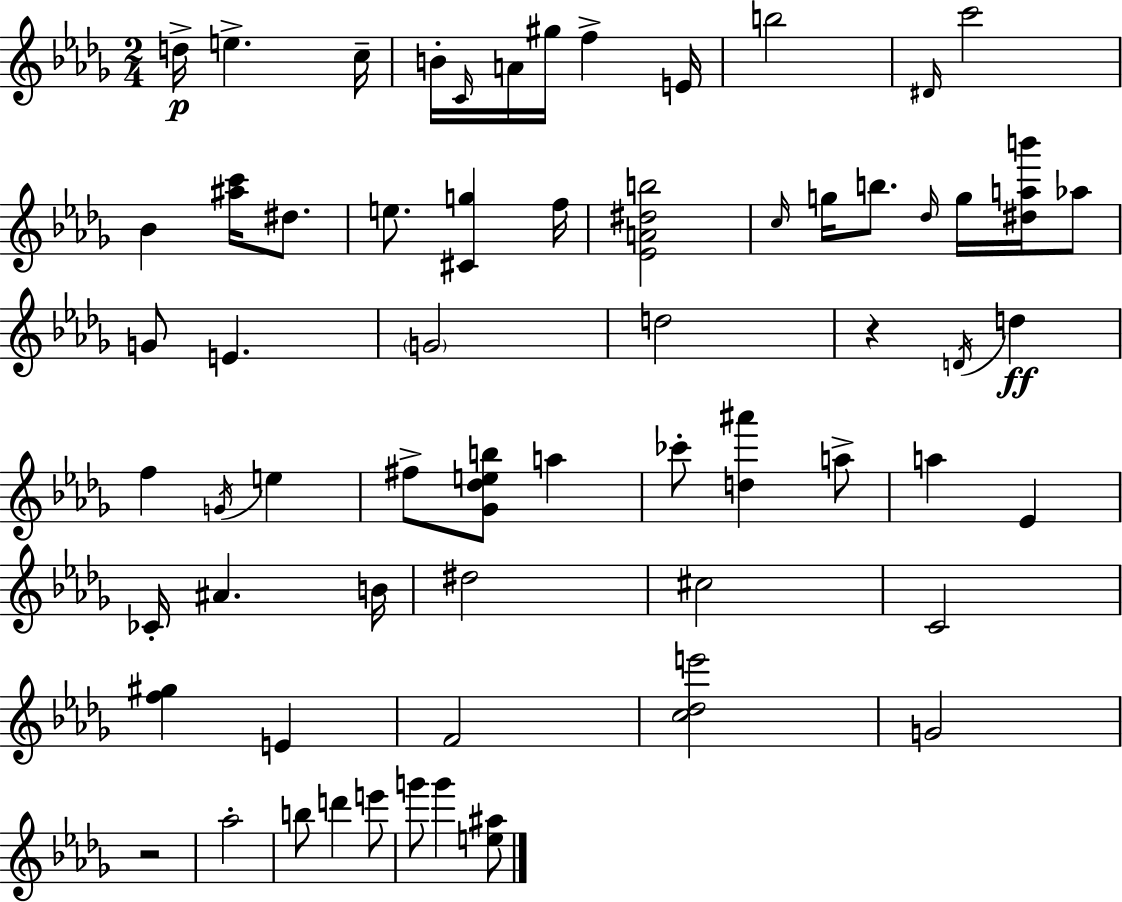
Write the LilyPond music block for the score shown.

{
  \clef treble
  \numericTimeSignature
  \time 2/4
  \key bes \minor
  d''16->\p e''4.-> c''16-- | b'16-. \grace { c'16 } a'16 gis''16 f''4-> e'16 | b''2 | \grace { dis'16 } c'''2 | \break bes'4 <ais'' c'''>16 dis''8. | e''8. <cis' g''>4 f''16 | <ees' a' dis'' b''>2 | \grace { c''16 } g''16 b''8. \grace { des''16 } g''16 <dis'' a'' b'''>16 aes''8 | \break g'8 e'4. | \parenthesize g'2 | d''2 | r4 \acciaccatura { d'16 }\ff d''4 | \break f''4 \acciaccatura { g'16 } e''4 | fis''8-> <ges' des'' e'' b''>8 a''4 | ces'''8-. <d'' ais'''>4 a''8-> | a''4 ees'4 | \break ces'16-. ais'4. b'16 | dis''2 | cis''2 | c'2 | \break <f'' gis''>4 e'4 | f'2 | <c'' des'' e'''>2 | g'2 | \break r2 | aes''2-. | b''8 d'''4 e'''8 | g'''8 g'''4 <e'' ais''>8 | \break \bar "|."
}